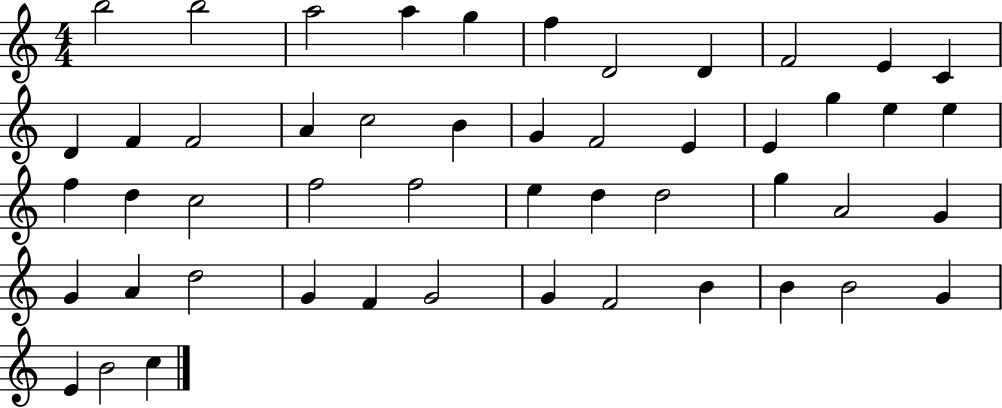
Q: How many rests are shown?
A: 0